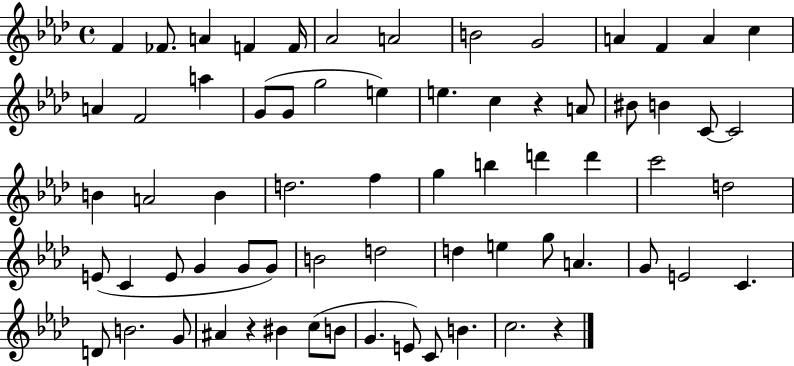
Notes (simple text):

F4/q Fb4/e. A4/q F4/q F4/s Ab4/h A4/h B4/h G4/h A4/q F4/q A4/q C5/q A4/q F4/h A5/q G4/e G4/e G5/h E5/q E5/q. C5/q R/q A4/e B#4/e B4/q C4/e C4/h B4/q A4/h B4/q D5/h. F5/q G5/q B5/q D6/q D6/q C6/h D5/h E4/e C4/q E4/e G4/q G4/e G4/e B4/h D5/h D5/q E5/q G5/e A4/q. G4/e E4/h C4/q. D4/e B4/h. G4/e A#4/q R/q B#4/q C5/e B4/e G4/q. E4/e C4/e B4/q. C5/h. R/q